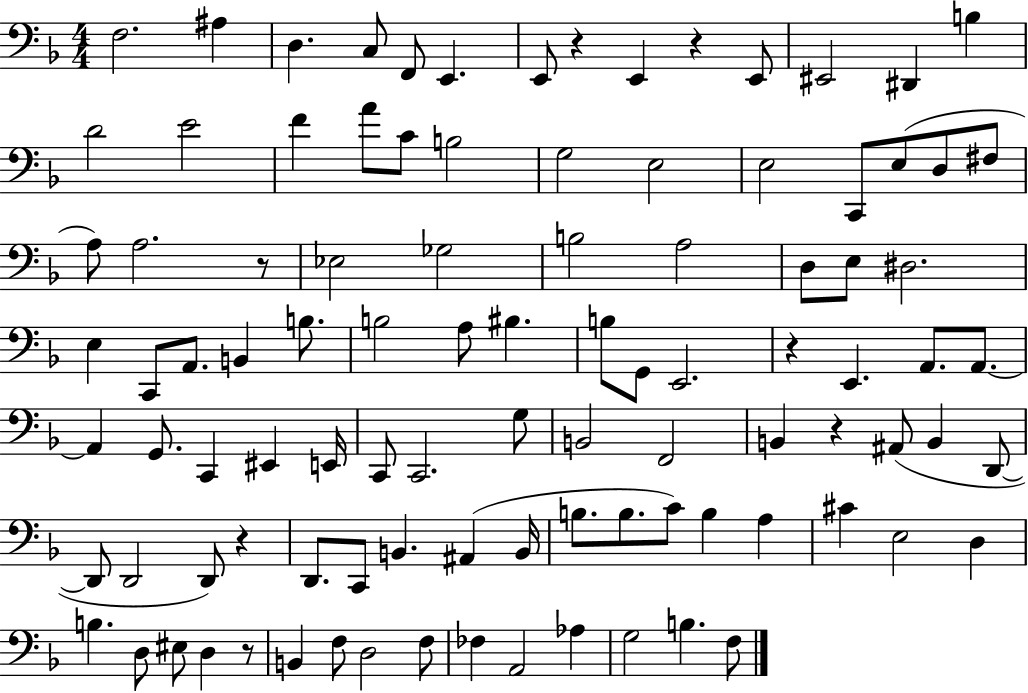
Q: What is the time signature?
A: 4/4